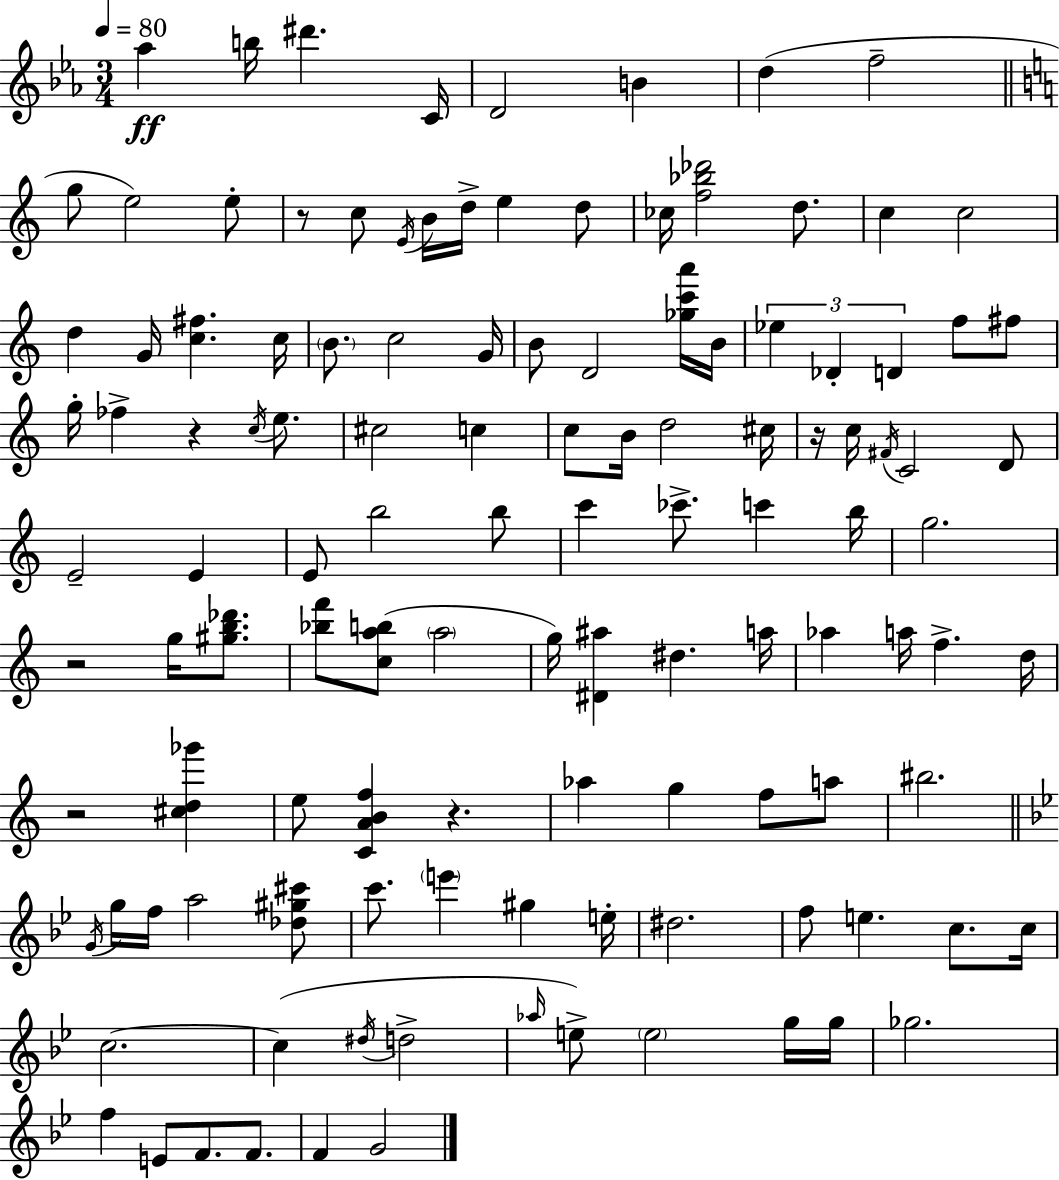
X:1
T:
M:3/4
L:1/8
Q:1/4=80
K:Cm
!ff!a2 =b/2 ^d'3 C/2 | D4 =B2 | (d2 !tenuto!f4 ||
K:Am
g e4) .e | z c {/E/2} B/2 !accent!d/2 e2 d | _c/2 [f_b_d']4 =d3/2 | c2 c4 |
d2 G/2 [c^f]3 c/2 | B3/2 c4 G/2 | B D4 [_gc'a']/2 B/2 | (3_e2 ._D2 =D2 f ^f |
.g/2 !accent!_f2 z2 {/c/2} e3/2 | ^c4 =c2 | c B/2 d4 ^c/2 | z/2 c/2 {/^F/2} C4 D |
!tenuto!E4 E2 | E b4 b | c'2 !accent!_c'3/2 =c'2 b/2 | g6 |
z4 g/2 [^gb_d']3/2 | [_bf'] ([ca=b] a4 | g/2) [^D^a]2 ^d3 =a/2 | _a2 =a/2 !accent!f3 d/2 |
z4 [^cd_g']2 | e [CABf]2 z3 | _a2 g2 f =a | ^b6 ||
K:Gm
{/G/2} g/2 f/2 a4 [_d^g^c'] | c'3/2 =e'2 ^g2 .=e/2 | ^d6 | f =e3 c3/2 c/2 |
c6- | (c2 {/^d/2} !accent!=d4 | {_a/2} !accent!=e) =e4 g/2 g/2 | _g6 |
f2 =E F3/2 F3/2 | F2 G4 |]